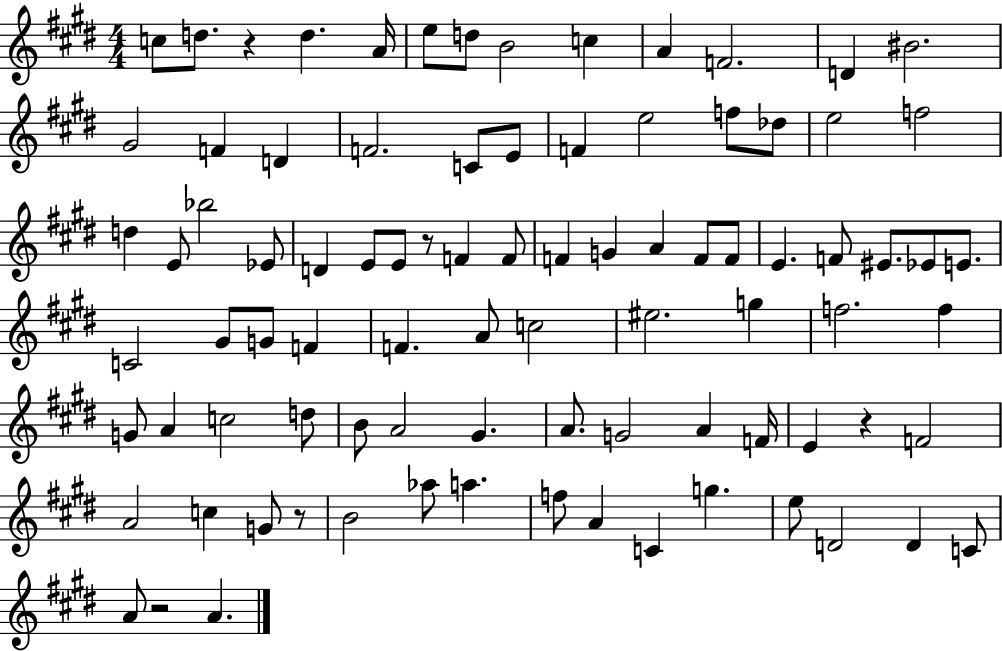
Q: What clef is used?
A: treble